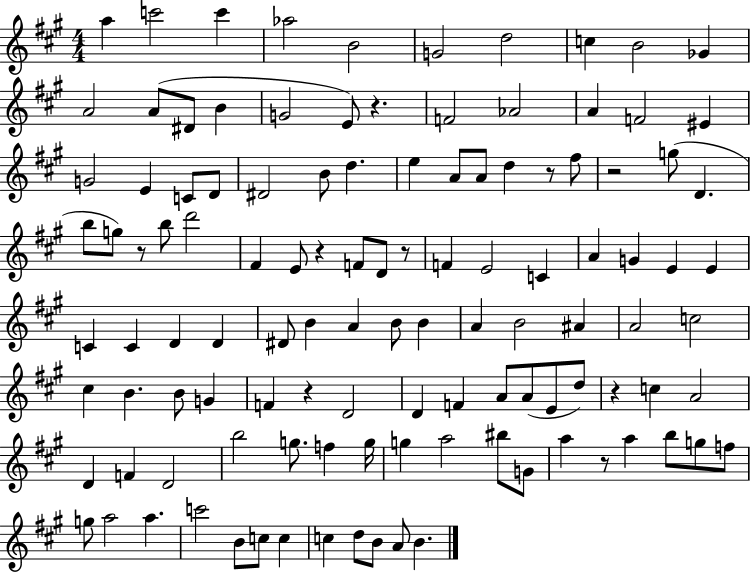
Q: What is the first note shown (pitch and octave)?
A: A5